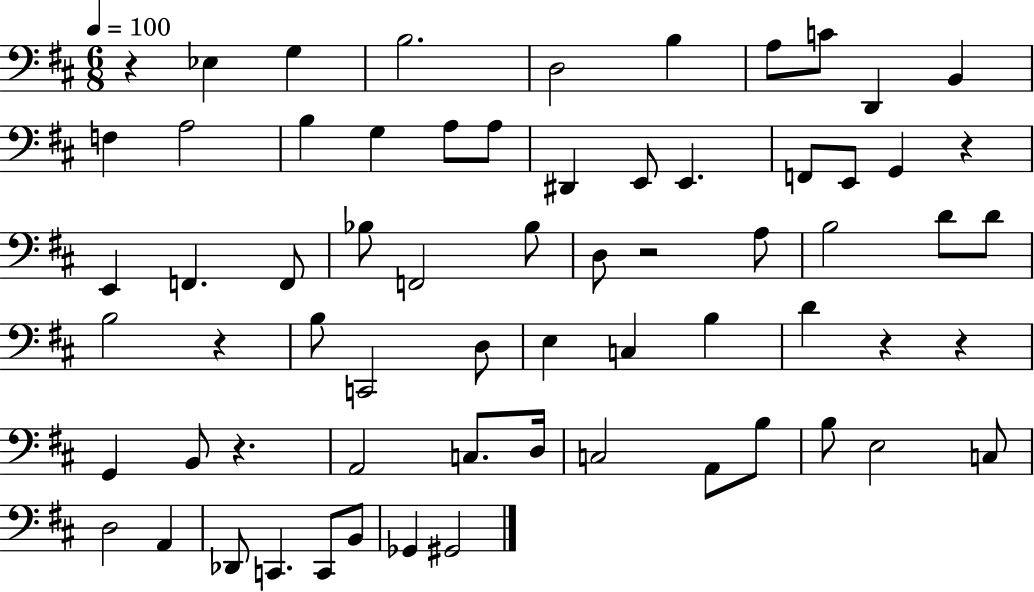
X:1
T:
M:6/8
L:1/8
Q:1/4=100
K:D clef=bass
z2 _E,2 G,2 | B,6 | D,4 B,2 | A, =C D,,2 B,,2 |
=F,2 A,4 | B,2 G,2 A, A, | ^D,,2 E,, E,,3 | =F,, E,, G,,2 z2 |
E,,2 =F,,3 =F,, | _B, =F,,4 _B, | D, z4 A, | B,4 D D |
B,4 z2 | B, =C,,4 D, | E,2 =C,2 B,2 | D2 z2 z2 |
G,,2 B,, z3 | A,,4 =C,3/2 D,/2 | =C,4 A,, B, | B, E,4 =C, |
D,4 A,,2 | _D,, =C,,3 =C,, B,, | _G,,2 ^G,,4 |]